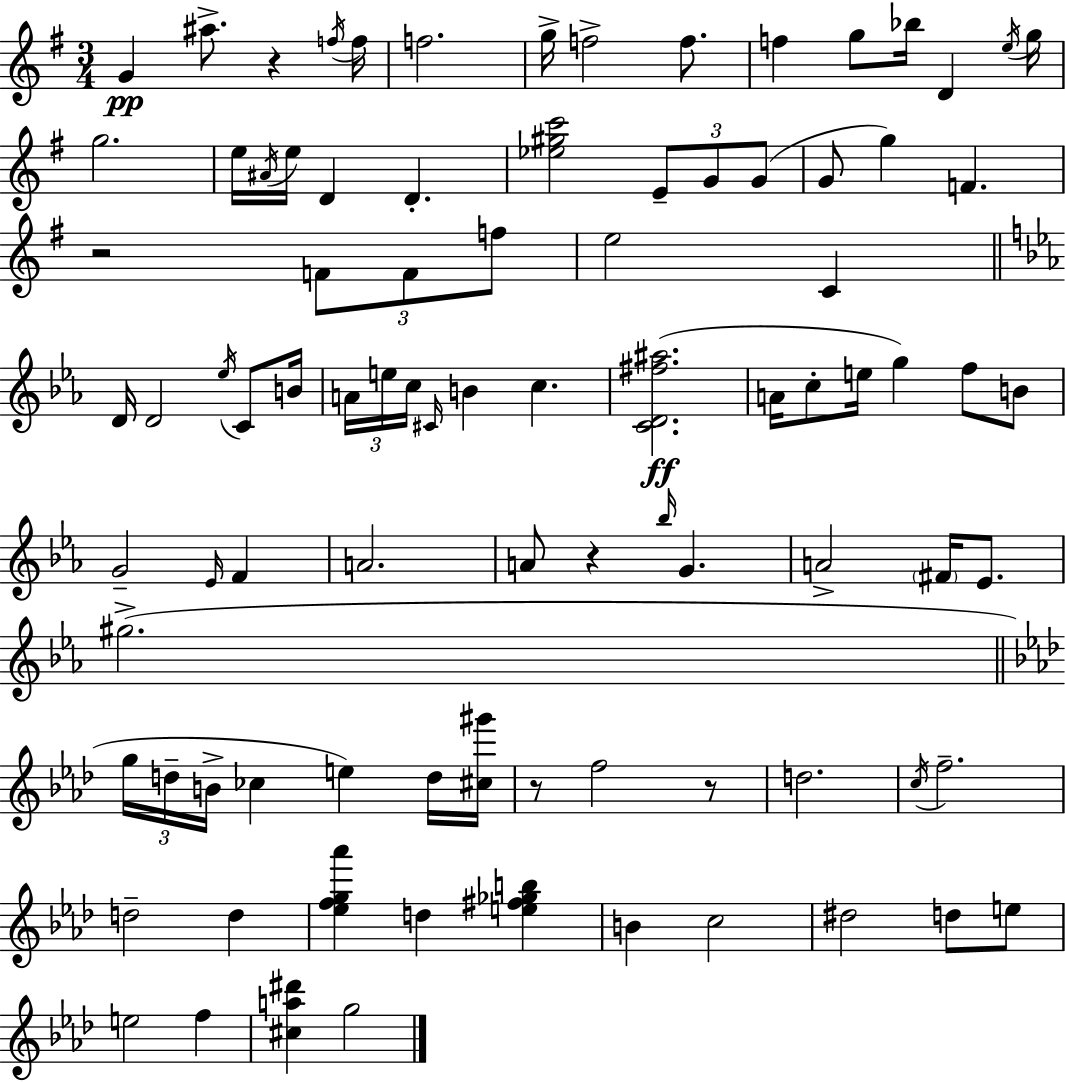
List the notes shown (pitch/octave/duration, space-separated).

G4/q A#5/e. R/q {F5/s} F5/s F5/h. G5/s F5/h F5/e. F5/q G5/e Bb5/s D4/q {E5/s} G5/s G5/h. E5/s {A#4/s} E5/s D4/q D4/q. [Eb5,G#5,C6]/h 3(E4/e G4/e G4/e) G4/e G5/q F4/q. R/h 3(F4/e F4/e F5/e) E5/h C4/q D4/s D4/h {Eb5/s} C4/e B4/s 3(A4/s E5/s C5/s) {C#4/s} B4/q C5/q. [C4,D4,F#5,A#5]/h. A4/s C5/e E5/s G5/q F5/e B4/e G4/h {Eb4/s} F4/q A4/h. A4/e R/q {Bb5/s} G4/q. A4/h F#4/s Eb4/e. G#5/h. 3(G5/s D5/s B4/s) Cb5/q E5/q D5/s [C#5,G#6]/s R/e F5/h R/e D5/h. {C5/s} F5/h. D5/h D5/q [Eb5,F5,G5,Ab6]/q D5/q [E5,F#5,Gb5,B5]/q B4/q C5/h D#5/h D5/e E5/e E5/h F5/q [C#5,A5,D#6]/q G5/h